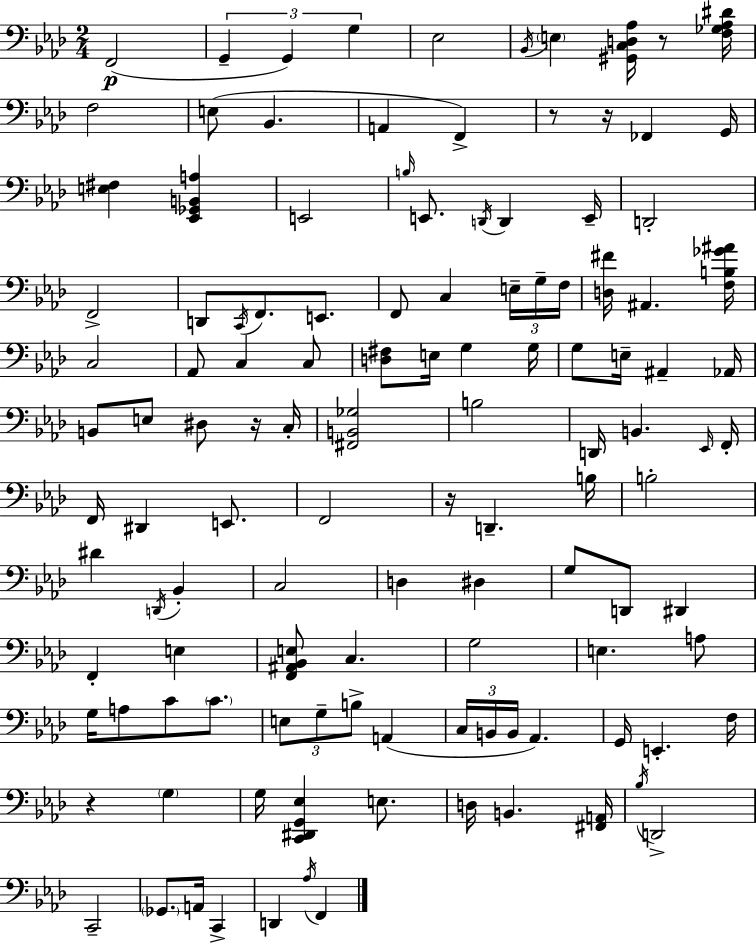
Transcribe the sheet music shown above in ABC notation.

X:1
T:
M:2/4
L:1/8
K:Fm clef=bass
(!p!F,,4 | (3!tenuto!G,,2 G,,2) G,2 | E,4 | {/B,,/2} =E,2 [^G,,C,=D,A,]/2 z [F,_G,A,^D]/2 |
F,4 | (=E, B,,3 | =A,,2 !accent!F,,2) | z z/2 _F,,2 G,,/2 |
[=E,^F,]2 [_E,,_G,,=B,,=A,]2 | =E,,4 | {=B,/2} =E,,3/2 {/=D,,/2} =D,,2 !tenuto!=E,,/2 | .=D,,4 |
!accent!F,,4 | =D,, {/C,,/2} F,,3/2 =E,,3/2 | F,, C,2 (3!tenuto!=E,/2 !tenuto!G,/2 F,/2 | [=D,^F]/2 ^A,,3 [=F,=B,_G^A]/2 |
C,4 | A,, C,2 C, | [=D,^F,] =E,/2 G,2 G,/2 | G, !tenuto!=E,/2 !tenuto!^A,,2 _A,,/2 |
=B,, =E, ^D, z/2 .C,/2 | [^F,,=B,,_G,]4 | =B,4 | =D,,/2 =B,,3 {E,,/2} .F,,/2 |
F,,/2 ^D,,2 =E,,3/2 | F,,4 | z/2 !tenuto!=D,,3 =B,/2 | .=B,4 |
^D2 {/=D,,/2} .B,,2 | C,4 | =D,2 ^D,2 | G, =D,, ^D,,2 |
.F,,2 =E,2 | [F,,^A,,B,,=E,] C,3 | G,4 | =E,3 =A, |
G,/2 =A, C C3/2 | (3=E, !tenuto!G, !accent!=B, (=A,,2 | (3C,/2 =B,,/2 =B,,/2 A,,3) | G,,/2 .=E,,3 F,/2 |
z2 G,2 | G,/2 [C,,^D,,G,,E,]2 =E,3/2 | =D,/2 =B,,3 [^F,,=A,,]/2 | {/B,/2} !accent!=D,,4 |
!tenuto!C,,4 | _G,,3/2 =A,,/2 !accent!C,,2 | =D,,2 {/A,/2} F,,2 |]